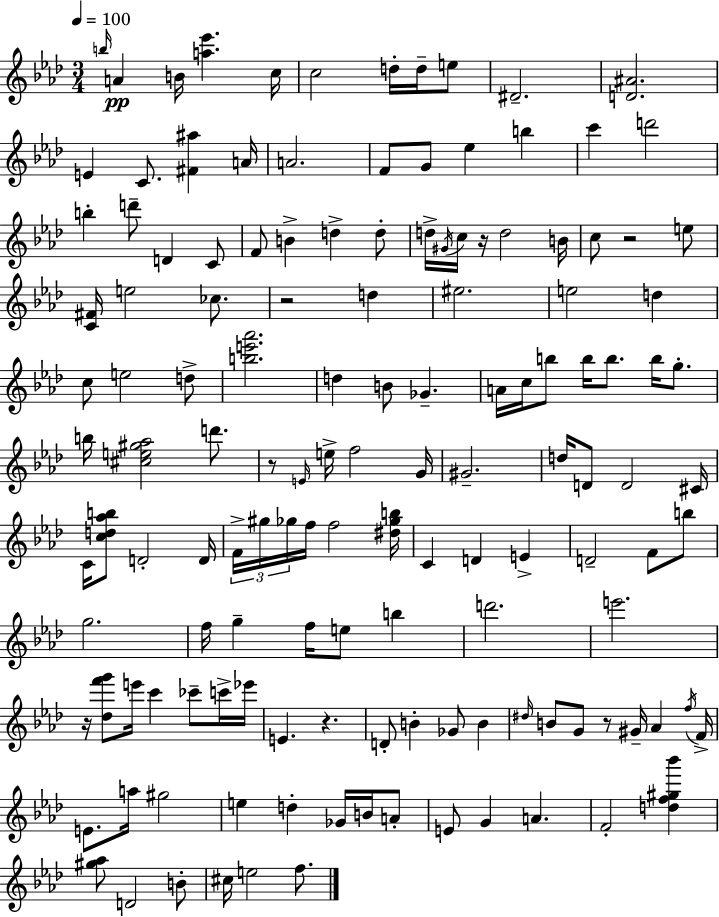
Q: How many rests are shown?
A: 7